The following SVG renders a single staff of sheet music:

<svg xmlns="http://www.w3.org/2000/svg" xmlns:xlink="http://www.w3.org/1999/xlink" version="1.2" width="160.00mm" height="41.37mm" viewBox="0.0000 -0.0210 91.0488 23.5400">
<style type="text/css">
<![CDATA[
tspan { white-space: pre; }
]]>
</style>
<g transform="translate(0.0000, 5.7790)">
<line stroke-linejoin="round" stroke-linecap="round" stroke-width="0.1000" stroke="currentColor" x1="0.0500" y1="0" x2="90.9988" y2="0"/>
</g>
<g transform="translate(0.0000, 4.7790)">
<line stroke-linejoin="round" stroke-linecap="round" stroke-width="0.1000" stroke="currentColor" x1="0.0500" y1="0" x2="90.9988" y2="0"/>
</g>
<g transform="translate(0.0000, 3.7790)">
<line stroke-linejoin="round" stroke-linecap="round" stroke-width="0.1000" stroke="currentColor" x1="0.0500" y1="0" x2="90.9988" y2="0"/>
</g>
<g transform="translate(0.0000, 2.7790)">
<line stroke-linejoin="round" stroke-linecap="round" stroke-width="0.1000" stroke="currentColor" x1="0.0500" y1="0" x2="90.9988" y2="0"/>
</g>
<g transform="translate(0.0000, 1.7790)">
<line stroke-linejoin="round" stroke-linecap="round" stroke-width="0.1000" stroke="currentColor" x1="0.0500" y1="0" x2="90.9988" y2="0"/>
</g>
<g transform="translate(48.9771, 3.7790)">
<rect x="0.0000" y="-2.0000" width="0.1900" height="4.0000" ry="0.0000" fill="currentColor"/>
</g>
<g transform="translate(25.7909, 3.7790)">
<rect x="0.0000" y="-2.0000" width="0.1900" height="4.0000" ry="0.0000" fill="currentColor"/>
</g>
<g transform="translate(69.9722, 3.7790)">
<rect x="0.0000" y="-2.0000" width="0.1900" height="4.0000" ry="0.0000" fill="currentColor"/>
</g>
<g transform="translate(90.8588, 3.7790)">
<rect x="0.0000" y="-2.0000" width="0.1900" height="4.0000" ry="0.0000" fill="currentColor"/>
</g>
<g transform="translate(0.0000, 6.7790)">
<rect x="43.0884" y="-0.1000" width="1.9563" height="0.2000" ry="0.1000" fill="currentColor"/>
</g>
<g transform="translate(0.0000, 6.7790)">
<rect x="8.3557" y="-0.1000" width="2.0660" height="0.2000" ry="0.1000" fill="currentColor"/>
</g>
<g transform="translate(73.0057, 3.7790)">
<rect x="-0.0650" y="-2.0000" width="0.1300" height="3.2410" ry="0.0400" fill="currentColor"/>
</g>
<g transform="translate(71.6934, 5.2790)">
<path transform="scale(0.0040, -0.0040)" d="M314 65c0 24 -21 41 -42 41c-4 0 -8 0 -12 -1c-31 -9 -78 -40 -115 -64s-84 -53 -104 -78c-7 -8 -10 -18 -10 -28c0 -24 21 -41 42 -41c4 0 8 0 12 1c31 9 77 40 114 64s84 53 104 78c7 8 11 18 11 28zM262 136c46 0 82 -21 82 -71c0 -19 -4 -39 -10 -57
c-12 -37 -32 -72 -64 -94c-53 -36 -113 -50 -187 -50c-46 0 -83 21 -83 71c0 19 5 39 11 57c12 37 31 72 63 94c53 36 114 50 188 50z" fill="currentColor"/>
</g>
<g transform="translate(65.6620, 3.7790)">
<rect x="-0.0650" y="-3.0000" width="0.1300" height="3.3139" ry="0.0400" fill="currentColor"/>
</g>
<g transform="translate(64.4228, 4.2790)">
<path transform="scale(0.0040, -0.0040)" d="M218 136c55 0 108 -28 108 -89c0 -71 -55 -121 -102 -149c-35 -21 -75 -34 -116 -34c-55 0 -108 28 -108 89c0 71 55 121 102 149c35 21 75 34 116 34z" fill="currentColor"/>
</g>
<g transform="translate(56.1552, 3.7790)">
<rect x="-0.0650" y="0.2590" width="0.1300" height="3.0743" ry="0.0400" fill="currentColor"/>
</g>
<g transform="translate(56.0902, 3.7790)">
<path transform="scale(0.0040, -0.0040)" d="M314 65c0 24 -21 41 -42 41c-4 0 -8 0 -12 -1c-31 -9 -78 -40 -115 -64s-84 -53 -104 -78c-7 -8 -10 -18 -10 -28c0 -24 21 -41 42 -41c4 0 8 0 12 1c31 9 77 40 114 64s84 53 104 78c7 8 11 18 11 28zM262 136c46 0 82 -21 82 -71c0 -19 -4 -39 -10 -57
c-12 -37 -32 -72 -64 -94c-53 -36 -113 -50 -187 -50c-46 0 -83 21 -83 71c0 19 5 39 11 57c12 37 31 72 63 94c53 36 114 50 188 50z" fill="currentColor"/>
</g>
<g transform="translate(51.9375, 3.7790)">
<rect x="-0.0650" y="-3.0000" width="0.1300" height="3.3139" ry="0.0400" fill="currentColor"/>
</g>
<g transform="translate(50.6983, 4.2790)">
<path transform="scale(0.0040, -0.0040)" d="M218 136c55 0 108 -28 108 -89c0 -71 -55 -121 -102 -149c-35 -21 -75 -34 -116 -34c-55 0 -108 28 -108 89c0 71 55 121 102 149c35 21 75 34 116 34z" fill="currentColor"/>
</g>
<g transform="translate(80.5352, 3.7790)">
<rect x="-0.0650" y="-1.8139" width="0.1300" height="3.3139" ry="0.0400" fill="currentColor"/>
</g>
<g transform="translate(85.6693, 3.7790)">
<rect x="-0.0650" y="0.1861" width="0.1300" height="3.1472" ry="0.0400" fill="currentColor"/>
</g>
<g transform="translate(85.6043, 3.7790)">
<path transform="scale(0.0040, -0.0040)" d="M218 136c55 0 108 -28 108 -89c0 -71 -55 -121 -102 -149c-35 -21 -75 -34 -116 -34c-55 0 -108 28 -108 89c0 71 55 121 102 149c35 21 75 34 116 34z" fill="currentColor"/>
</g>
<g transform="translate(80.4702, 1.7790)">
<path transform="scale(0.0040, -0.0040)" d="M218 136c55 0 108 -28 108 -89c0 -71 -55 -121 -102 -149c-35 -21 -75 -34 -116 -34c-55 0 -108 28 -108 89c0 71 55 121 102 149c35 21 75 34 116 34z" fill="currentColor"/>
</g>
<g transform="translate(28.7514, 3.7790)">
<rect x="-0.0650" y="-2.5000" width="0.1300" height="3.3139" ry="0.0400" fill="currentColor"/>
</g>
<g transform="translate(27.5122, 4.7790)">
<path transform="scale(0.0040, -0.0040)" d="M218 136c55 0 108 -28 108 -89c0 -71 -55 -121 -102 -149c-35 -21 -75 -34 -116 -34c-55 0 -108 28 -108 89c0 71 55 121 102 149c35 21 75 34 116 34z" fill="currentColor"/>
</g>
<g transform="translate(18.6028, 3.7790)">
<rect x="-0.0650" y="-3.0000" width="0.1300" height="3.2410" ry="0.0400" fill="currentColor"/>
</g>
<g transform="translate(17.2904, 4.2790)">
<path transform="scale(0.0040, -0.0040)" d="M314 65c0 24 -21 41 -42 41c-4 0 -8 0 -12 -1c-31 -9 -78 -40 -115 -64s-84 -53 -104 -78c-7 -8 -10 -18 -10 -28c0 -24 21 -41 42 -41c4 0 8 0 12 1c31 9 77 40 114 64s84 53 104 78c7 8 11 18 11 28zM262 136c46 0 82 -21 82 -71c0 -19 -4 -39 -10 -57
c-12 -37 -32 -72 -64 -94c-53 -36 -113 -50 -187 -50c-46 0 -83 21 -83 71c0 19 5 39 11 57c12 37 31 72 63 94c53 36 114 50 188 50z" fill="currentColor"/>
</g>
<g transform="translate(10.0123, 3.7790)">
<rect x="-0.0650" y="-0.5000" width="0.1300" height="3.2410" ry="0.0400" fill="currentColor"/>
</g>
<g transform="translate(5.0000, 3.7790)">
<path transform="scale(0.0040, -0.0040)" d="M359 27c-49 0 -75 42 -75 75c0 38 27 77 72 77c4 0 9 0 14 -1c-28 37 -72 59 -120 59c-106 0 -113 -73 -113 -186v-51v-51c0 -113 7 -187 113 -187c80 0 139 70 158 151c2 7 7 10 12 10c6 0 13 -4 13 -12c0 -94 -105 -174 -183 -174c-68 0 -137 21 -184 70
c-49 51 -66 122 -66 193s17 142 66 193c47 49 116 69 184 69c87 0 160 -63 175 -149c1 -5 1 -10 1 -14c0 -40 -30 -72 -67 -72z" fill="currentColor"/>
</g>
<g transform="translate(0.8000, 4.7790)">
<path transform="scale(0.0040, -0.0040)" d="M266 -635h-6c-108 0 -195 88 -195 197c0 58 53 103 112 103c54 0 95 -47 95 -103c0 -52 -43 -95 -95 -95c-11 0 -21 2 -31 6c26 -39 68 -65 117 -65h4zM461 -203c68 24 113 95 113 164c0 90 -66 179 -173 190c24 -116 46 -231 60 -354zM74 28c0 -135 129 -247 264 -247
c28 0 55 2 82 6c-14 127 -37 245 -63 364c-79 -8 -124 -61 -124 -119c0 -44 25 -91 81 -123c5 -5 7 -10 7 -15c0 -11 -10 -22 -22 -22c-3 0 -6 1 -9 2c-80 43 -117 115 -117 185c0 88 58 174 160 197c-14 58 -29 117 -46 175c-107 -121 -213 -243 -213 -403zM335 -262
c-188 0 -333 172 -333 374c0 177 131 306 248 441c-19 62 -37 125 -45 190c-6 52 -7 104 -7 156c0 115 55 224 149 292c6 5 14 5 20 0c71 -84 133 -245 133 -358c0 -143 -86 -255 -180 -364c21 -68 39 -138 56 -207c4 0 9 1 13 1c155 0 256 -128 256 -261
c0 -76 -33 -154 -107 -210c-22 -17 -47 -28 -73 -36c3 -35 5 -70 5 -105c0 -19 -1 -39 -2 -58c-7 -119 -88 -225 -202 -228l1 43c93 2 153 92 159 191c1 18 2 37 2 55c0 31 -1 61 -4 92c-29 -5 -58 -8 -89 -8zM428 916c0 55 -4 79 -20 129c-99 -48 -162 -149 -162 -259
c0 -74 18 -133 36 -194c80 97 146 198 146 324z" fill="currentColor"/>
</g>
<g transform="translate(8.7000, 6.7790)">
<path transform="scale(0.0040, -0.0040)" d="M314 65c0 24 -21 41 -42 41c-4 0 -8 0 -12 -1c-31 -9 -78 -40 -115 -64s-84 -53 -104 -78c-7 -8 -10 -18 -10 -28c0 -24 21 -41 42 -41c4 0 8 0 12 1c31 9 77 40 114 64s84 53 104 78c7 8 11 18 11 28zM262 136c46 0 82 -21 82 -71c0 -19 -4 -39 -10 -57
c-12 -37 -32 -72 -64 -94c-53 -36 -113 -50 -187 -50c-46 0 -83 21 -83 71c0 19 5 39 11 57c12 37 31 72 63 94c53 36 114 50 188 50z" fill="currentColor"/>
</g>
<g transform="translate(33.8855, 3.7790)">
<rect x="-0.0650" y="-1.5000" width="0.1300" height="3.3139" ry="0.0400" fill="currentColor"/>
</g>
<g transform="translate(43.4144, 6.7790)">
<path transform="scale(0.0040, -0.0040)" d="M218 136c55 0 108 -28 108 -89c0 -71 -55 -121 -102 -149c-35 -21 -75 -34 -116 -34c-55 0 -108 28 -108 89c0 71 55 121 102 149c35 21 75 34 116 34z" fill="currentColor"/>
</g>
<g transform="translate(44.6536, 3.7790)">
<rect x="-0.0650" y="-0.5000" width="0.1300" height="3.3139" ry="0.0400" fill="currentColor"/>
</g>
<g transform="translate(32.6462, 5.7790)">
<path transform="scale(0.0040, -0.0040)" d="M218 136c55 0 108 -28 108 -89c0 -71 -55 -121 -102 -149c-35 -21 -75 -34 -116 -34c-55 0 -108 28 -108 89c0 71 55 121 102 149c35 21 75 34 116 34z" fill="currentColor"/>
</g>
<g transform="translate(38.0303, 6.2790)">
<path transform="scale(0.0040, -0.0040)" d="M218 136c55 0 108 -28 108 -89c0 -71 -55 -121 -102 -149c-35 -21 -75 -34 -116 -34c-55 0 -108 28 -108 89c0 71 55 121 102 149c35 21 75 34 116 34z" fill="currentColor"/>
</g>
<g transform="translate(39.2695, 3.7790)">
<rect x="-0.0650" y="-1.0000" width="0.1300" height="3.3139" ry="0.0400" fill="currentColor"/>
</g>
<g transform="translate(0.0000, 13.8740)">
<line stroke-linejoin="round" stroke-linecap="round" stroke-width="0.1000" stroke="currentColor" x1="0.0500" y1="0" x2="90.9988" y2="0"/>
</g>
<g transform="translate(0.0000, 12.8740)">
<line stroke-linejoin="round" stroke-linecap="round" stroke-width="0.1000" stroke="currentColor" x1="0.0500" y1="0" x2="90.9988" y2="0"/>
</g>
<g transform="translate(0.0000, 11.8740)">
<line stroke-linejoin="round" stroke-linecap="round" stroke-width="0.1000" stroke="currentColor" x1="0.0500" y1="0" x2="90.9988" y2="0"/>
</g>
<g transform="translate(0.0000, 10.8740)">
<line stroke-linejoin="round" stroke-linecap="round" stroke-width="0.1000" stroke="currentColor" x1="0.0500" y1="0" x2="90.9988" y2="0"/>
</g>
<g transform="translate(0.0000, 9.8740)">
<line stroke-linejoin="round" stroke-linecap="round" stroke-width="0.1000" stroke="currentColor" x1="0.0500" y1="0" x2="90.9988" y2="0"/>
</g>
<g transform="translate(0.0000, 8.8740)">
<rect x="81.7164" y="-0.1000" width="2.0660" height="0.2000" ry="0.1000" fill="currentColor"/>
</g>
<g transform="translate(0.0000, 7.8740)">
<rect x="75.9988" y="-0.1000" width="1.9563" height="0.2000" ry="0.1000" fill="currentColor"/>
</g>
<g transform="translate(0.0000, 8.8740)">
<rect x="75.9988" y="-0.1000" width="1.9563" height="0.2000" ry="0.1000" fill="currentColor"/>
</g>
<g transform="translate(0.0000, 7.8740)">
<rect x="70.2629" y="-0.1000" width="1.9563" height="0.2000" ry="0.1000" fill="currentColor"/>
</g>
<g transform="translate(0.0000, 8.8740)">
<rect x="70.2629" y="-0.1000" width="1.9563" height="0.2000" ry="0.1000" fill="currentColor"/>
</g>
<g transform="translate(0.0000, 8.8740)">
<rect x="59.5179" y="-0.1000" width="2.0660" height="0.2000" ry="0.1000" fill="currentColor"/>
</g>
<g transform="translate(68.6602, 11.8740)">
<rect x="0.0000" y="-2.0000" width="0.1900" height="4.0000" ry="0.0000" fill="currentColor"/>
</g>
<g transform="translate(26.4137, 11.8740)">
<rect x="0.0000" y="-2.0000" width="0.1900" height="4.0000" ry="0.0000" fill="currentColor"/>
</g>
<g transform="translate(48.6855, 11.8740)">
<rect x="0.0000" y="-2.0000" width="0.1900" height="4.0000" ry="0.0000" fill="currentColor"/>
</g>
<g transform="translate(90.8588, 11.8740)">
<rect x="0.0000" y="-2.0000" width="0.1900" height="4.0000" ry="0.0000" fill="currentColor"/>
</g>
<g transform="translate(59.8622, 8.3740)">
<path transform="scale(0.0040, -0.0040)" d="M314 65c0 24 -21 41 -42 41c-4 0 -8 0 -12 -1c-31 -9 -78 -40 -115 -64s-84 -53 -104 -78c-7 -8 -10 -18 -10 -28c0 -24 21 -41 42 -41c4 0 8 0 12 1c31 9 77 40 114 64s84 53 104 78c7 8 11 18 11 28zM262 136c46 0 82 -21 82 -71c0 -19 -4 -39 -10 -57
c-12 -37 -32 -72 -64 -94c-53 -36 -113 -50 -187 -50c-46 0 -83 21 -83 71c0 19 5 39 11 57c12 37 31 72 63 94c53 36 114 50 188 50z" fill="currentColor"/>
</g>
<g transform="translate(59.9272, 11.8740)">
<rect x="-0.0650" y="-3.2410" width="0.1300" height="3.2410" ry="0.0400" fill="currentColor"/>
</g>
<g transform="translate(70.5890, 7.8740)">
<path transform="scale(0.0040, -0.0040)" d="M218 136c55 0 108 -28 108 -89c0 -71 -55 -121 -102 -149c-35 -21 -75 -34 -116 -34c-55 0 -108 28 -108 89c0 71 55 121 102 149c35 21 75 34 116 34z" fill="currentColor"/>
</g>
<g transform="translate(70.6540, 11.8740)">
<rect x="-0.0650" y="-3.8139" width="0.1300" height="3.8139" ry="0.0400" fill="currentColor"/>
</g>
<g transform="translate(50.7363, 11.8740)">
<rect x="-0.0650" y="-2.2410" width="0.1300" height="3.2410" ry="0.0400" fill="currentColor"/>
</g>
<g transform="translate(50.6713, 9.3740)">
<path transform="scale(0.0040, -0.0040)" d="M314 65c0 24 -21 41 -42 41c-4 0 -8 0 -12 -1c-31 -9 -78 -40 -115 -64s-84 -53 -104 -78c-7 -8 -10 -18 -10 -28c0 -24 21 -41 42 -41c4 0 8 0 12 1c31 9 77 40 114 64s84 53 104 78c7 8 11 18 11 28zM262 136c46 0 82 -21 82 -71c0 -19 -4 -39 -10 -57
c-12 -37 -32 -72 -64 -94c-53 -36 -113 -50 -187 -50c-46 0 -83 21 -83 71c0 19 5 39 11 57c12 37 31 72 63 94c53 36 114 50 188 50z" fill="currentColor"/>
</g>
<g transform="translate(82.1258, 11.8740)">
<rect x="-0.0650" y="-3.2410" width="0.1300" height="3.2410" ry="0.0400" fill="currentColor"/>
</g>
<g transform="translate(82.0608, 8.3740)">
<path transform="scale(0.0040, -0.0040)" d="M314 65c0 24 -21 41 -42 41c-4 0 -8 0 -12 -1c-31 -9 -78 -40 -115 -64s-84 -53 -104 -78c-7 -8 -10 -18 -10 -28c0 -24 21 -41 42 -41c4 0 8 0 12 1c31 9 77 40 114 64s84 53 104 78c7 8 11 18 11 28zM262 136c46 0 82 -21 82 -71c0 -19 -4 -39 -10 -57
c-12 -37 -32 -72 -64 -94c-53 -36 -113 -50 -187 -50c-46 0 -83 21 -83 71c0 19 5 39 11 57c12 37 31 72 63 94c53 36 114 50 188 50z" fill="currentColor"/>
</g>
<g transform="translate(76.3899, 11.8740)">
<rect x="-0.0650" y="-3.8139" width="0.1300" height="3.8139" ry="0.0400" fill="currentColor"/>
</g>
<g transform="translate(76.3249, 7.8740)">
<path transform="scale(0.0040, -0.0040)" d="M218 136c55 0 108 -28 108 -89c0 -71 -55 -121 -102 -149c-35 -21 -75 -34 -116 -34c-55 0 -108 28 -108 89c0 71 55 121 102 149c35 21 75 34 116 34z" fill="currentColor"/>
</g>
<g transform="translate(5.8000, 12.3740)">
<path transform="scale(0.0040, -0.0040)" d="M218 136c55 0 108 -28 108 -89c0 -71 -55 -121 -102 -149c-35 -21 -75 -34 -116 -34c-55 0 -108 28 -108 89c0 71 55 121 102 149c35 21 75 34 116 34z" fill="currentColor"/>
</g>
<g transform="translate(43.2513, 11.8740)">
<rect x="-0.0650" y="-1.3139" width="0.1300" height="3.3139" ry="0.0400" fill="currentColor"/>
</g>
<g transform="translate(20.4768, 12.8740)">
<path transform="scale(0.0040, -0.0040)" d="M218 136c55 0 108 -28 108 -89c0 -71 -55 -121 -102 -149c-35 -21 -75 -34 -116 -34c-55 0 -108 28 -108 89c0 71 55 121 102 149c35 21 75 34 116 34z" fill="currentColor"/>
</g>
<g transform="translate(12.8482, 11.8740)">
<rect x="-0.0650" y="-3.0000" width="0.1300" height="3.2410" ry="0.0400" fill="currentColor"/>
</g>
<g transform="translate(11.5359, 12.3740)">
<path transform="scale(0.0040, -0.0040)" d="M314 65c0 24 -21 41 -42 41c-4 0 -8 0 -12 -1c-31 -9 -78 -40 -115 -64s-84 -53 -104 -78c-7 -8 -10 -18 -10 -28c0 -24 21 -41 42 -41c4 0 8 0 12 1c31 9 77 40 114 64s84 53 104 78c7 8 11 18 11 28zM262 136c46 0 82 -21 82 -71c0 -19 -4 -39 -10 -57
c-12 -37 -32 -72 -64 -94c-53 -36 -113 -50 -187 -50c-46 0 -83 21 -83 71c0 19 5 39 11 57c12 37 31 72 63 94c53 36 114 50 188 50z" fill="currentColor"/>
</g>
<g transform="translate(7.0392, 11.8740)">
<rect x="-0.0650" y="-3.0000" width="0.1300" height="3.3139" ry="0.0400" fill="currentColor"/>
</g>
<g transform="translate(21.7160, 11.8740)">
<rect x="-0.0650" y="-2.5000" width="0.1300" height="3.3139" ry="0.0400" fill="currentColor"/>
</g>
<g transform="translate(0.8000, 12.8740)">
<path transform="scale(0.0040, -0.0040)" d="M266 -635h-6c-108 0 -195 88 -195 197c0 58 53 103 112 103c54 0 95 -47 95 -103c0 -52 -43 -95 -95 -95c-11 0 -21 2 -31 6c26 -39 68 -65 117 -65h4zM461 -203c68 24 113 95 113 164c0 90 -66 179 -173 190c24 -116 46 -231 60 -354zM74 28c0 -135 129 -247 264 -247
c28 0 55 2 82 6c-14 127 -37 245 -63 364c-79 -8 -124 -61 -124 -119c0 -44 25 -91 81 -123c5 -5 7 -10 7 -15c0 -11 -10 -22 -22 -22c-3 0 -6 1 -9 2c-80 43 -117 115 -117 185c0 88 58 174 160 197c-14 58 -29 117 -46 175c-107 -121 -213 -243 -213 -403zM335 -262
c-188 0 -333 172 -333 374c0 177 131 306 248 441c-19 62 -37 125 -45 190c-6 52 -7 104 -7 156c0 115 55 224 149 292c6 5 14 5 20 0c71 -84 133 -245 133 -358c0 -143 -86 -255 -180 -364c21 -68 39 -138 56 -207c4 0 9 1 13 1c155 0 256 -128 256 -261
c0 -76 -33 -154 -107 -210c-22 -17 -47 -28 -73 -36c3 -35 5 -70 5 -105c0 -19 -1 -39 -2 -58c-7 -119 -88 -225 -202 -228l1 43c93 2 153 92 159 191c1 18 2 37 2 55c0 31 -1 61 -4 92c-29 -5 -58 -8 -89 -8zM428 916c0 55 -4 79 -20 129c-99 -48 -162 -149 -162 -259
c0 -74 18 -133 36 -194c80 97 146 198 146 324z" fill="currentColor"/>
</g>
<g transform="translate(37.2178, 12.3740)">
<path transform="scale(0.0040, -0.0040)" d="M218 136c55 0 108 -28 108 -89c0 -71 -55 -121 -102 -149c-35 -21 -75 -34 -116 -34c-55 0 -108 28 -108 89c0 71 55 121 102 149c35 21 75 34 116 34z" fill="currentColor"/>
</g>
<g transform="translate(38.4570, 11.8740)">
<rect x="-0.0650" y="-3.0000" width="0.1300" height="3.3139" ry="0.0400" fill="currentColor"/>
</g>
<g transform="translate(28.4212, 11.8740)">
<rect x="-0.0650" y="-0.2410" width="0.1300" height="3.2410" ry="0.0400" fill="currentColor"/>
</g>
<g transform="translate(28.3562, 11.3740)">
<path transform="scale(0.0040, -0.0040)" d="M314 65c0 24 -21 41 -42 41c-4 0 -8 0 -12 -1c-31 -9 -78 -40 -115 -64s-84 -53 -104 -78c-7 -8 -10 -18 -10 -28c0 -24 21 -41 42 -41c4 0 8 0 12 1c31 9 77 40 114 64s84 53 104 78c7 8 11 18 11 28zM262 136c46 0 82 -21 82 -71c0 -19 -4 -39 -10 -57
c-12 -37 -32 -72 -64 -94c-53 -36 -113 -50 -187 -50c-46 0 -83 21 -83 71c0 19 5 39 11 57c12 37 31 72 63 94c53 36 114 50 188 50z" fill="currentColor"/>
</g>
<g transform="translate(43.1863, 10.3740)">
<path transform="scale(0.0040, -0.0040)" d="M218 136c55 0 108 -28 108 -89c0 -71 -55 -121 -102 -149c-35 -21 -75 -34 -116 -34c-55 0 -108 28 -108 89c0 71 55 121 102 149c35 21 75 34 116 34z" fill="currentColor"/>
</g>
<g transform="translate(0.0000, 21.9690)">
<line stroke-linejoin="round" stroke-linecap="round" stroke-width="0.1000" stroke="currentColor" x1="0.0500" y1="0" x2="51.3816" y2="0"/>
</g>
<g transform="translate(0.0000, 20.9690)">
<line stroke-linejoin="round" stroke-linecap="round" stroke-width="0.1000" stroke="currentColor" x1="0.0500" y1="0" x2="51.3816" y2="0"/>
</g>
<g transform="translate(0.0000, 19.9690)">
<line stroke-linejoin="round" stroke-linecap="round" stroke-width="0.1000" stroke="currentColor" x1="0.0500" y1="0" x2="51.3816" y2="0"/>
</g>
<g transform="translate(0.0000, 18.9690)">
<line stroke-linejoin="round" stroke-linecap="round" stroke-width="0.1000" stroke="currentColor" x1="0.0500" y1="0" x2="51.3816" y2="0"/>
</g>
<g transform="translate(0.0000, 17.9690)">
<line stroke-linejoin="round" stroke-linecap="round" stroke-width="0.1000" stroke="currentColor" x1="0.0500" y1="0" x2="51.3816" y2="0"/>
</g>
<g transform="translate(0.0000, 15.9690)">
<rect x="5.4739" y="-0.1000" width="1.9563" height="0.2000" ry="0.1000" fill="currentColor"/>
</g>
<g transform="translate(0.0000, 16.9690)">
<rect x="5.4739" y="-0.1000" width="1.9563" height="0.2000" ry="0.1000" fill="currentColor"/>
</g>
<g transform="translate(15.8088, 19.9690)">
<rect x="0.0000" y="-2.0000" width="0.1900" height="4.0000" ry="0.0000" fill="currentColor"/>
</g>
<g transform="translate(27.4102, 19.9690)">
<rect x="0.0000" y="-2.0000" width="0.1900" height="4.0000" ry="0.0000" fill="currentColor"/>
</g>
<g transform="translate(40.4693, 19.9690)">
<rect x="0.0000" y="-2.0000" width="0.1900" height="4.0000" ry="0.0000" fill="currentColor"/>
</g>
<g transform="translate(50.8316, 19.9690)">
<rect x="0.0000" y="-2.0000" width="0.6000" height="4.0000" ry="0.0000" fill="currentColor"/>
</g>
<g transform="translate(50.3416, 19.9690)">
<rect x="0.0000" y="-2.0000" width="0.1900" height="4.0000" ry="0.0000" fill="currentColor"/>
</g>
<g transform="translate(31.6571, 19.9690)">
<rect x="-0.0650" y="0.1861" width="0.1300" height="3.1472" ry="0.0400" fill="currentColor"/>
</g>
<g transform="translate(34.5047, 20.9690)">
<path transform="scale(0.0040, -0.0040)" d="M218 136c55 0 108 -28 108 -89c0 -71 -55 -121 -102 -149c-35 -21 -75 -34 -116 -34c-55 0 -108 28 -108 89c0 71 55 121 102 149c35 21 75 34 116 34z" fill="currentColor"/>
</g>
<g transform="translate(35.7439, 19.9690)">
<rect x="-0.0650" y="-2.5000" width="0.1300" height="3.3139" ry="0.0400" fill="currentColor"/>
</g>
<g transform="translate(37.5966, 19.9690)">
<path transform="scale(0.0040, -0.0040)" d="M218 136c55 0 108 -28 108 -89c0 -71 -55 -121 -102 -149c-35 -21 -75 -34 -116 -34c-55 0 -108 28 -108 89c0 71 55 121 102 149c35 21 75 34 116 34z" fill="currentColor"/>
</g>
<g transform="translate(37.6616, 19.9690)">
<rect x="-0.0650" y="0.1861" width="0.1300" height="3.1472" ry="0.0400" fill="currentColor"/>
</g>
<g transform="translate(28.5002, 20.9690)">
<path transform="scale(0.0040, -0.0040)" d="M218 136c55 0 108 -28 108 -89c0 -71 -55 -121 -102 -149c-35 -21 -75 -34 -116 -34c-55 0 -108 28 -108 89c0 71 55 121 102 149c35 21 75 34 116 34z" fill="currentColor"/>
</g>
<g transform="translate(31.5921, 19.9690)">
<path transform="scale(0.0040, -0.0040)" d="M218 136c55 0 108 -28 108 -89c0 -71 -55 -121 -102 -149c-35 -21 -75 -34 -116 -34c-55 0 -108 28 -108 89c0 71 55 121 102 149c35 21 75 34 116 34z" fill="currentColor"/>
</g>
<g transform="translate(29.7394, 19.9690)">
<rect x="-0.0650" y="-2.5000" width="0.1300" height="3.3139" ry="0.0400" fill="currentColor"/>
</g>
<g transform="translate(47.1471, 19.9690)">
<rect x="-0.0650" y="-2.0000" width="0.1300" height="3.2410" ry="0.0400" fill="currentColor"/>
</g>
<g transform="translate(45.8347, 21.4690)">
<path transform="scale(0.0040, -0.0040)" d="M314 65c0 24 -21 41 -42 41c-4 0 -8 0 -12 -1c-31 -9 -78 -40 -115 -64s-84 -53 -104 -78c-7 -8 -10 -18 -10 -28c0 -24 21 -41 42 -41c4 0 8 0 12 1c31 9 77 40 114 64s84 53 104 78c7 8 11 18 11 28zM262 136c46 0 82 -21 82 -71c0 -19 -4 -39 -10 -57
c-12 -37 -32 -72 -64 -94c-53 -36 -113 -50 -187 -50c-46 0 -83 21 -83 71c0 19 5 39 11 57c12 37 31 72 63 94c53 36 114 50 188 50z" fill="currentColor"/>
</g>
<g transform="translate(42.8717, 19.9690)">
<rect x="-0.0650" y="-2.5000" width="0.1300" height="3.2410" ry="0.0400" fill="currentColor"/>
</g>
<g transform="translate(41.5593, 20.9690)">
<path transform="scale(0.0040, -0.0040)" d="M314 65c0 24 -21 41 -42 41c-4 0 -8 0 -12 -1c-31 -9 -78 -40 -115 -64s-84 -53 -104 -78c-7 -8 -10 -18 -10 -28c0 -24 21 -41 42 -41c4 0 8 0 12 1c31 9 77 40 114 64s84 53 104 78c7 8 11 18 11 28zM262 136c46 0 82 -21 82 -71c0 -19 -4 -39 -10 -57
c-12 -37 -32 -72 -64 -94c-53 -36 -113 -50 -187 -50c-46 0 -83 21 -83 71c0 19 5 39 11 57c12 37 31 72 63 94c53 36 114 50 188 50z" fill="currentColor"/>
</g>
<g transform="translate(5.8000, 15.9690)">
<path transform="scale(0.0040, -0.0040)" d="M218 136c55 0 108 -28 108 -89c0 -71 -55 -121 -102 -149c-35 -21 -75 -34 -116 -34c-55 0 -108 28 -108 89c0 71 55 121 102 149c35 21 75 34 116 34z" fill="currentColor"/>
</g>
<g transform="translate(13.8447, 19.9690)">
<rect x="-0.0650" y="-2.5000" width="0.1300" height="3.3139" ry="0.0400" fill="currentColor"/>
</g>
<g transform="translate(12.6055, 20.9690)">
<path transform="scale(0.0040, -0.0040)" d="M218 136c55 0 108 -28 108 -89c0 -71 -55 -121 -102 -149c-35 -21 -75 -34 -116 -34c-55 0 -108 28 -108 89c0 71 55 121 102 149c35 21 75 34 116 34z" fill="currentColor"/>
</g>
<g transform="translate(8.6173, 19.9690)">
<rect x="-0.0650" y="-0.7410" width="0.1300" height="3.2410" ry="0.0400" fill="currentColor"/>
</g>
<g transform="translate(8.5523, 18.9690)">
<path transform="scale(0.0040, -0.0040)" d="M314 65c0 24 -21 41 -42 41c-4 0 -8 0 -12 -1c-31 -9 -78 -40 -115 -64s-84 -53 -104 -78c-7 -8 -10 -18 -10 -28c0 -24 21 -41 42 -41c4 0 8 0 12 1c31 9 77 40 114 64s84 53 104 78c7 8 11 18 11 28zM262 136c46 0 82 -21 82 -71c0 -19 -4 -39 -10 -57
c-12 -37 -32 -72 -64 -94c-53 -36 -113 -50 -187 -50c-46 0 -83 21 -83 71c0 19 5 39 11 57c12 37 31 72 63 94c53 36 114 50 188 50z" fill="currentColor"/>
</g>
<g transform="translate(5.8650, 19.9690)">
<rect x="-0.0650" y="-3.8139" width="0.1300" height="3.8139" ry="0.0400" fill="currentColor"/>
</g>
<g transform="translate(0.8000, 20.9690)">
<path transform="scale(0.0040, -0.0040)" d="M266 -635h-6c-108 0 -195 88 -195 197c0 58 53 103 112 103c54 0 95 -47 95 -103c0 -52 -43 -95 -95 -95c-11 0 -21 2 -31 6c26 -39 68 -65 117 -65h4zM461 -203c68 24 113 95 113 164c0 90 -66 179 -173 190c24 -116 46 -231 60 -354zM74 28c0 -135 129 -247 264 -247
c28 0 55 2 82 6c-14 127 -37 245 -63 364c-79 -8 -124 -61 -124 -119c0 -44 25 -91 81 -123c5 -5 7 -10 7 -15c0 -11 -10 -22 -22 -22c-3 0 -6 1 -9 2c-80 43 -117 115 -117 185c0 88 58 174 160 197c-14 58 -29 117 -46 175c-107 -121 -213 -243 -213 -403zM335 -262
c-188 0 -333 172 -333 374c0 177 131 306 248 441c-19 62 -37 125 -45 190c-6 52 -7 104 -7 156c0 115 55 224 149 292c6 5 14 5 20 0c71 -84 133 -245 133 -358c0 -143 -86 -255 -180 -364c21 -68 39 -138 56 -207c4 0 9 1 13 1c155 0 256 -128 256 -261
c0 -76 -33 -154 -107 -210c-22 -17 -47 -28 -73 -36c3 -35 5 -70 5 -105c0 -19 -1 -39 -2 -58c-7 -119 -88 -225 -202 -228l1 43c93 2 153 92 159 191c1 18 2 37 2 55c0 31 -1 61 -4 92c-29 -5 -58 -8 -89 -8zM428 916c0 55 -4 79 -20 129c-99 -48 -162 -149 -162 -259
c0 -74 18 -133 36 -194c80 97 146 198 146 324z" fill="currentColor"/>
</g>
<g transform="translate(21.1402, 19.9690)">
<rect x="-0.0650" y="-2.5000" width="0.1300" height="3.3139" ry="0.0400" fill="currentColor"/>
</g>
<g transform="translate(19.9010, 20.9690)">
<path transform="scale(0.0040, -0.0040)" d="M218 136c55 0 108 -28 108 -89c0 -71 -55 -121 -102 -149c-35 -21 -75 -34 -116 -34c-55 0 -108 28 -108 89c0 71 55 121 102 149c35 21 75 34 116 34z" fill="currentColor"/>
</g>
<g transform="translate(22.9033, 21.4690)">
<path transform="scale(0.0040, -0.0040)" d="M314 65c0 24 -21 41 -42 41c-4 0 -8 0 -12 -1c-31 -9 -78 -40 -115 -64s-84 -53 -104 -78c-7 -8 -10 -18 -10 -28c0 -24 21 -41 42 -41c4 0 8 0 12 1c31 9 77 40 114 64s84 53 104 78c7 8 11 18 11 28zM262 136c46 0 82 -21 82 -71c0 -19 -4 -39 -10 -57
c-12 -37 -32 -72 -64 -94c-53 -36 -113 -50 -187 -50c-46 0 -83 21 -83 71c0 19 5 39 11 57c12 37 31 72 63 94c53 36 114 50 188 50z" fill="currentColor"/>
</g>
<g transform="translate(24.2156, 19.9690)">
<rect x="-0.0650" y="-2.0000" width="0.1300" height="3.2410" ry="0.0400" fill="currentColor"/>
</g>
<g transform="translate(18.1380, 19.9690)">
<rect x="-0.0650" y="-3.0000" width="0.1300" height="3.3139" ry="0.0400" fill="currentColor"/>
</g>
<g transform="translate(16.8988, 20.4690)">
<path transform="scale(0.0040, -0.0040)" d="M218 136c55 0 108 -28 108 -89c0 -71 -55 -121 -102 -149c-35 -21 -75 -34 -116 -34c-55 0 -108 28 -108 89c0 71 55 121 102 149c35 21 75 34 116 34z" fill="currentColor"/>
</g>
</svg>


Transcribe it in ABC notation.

X:1
T:
M:C
L:1/8
K:C
C4 A4 | G2 E2 D2 C2 | A2 B4 A2 | F4 f2 B2 |
A2 A4 G2 | c4 A2 e2 | g4 b4 | c'2 c'2 b4 |
c'2 d4 G2 | A2 G2 F4 | G2 B2 G2 B2 | G4 F4 |]